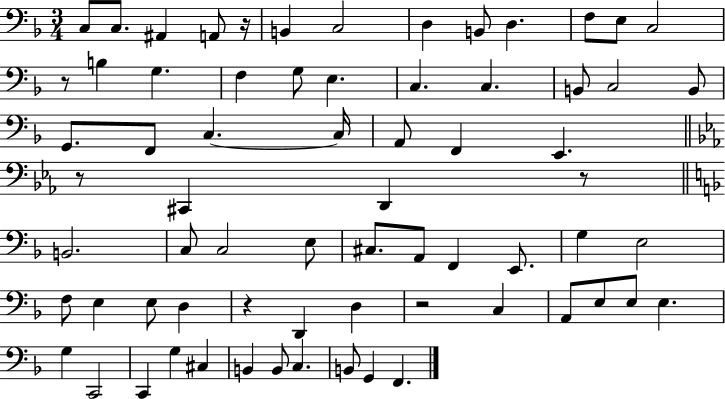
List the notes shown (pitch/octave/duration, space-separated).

C3/e C3/e. A#2/q A2/e R/s B2/q C3/h D3/q B2/e D3/q. F3/e E3/e C3/h R/e B3/q G3/q. F3/q G3/e E3/q. C3/q. C3/q. B2/e C3/h B2/e G2/e. F2/e C3/q. C3/s A2/e F2/q E2/q. R/e C#2/q D2/q R/e B2/h. C3/e C3/h E3/e C#3/e. A2/e F2/q E2/e. G3/q E3/h F3/e E3/q E3/e D3/q R/q D2/q D3/q R/h C3/q A2/e E3/e E3/e E3/q. G3/q C2/h C2/q G3/q C#3/q B2/q B2/e C3/q. B2/e G2/q F2/q.